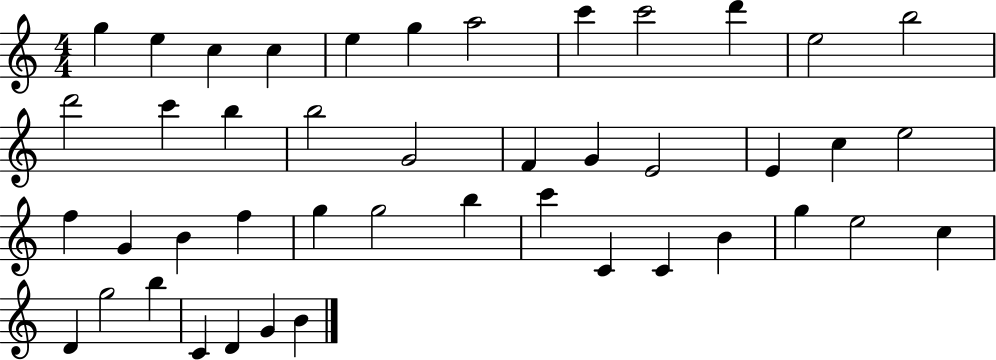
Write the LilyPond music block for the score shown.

{
  \clef treble
  \numericTimeSignature
  \time 4/4
  \key c \major
  g''4 e''4 c''4 c''4 | e''4 g''4 a''2 | c'''4 c'''2 d'''4 | e''2 b''2 | \break d'''2 c'''4 b''4 | b''2 g'2 | f'4 g'4 e'2 | e'4 c''4 e''2 | \break f''4 g'4 b'4 f''4 | g''4 g''2 b''4 | c'''4 c'4 c'4 b'4 | g''4 e''2 c''4 | \break d'4 g''2 b''4 | c'4 d'4 g'4 b'4 | \bar "|."
}